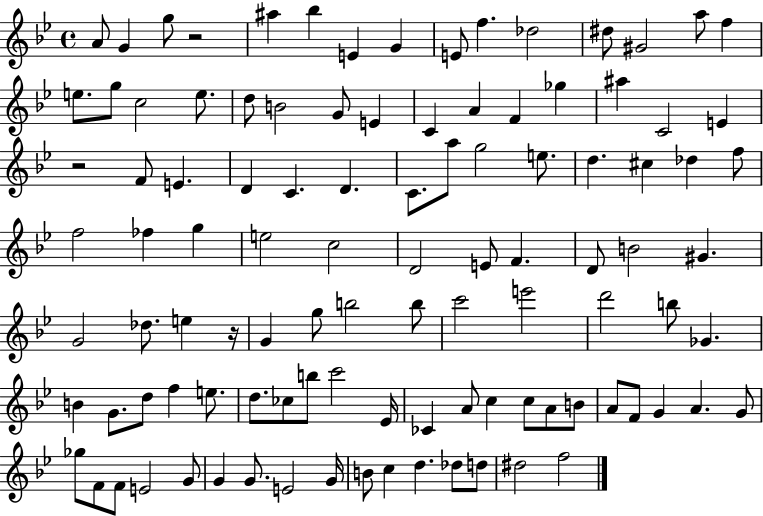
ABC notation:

X:1
T:
M:C
L:1/8
K:Bb
A G2 g z4 | ^a2 b2 =E2 G2 | =E f3 _d4 | ^d ^G4 a f2 |
=e3/2 g c4 =e3/2 | d =B4 G =E2 | C2 A2 F2 _g2 | ^a2 C4 =E2 |
z4 F =E3 | D2 C3 D3 | C3/2 a g4 =e3/2 | d3 ^c2 _d2 f |
f4 _f2 g2 | =e4 c4 | D4 =E F3 | D =B4 ^G3 |
G4 _d3/2 =e2 z/2 | G2 g =b4 =b | c'4 =e'4 | d'4 =b _G3 |
=B2 G3/2 d f2 =e3/2 | d3/2 _c =b =c'4 E/2 | _C2 A =c2 =c A =B | A F G2 A3 G |
_g F F =E4 =G | G2 G3/2 =E4 G/2 | =B c2 d3 _d =d | ^d4 f4 |]